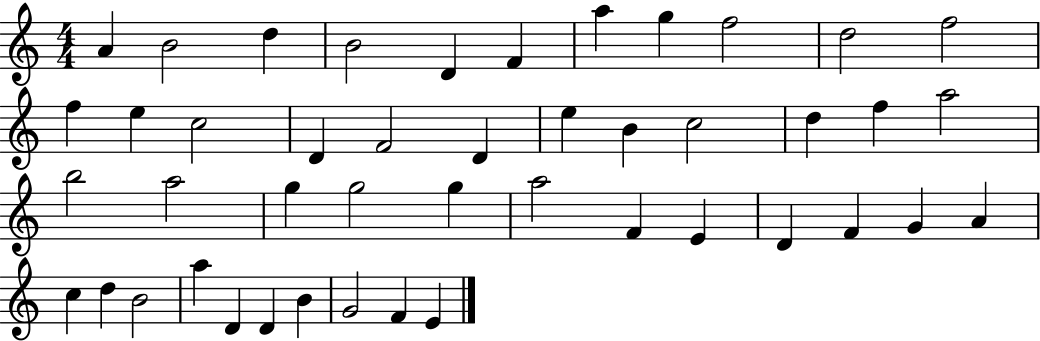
A4/q B4/h D5/q B4/h D4/q F4/q A5/q G5/q F5/h D5/h F5/h F5/q E5/q C5/h D4/q F4/h D4/q E5/q B4/q C5/h D5/q F5/q A5/h B5/h A5/h G5/q G5/h G5/q A5/h F4/q E4/q D4/q F4/q G4/q A4/q C5/q D5/q B4/h A5/q D4/q D4/q B4/q G4/h F4/q E4/q